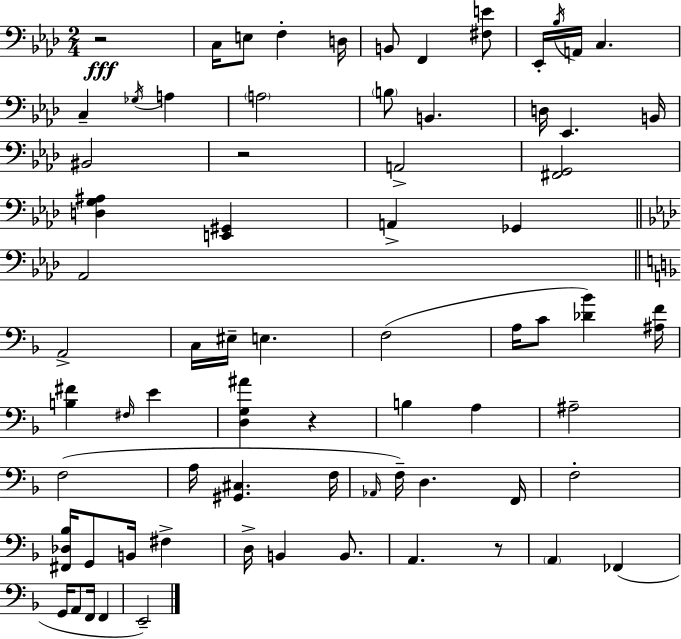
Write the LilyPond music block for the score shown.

{
  \clef bass
  \numericTimeSignature
  \time 2/4
  \key aes \major
  r2\fff | c16 e8 f4-. d16 | b,8 f,4 <fis e'>8 | ees,16-. \acciaccatura { bes16 } a,16 c4. | \break c4-- \acciaccatura { ges16 } a4 | \parenthesize a2 | \parenthesize b8 b,4. | d16 ees,4. b,16 | \break bis,2 | r2 | a,2-> | <fis, g,>2 | \break <d g ais>4 <e, gis,>4 | a,4-> ges,4 | \bar "||" \break \key aes \major aes,2 | \bar "||" \break \key d \minor a,2-> | c16 eis16-- e4. | f2( | a16 c'8 <des' bes'>4) <ais f'>16 | \break <b fis'>4 \grace { fis16 } e'4 | <d g ais'>4 r4 | b4 a4 | ais2-- | \break f2( | a16 <gis, cis>4. f16 | \grace { aes,16 }) f16-- d4. f,16 | f2-. | \break <fis, des bes>16 g,8 b,16 fis4-> | d16-> b,4 b,8. | a,4. r8 | \parenthesize a,4 fes,4( | \break g,16 a,8 f,16 f,4 | e,2--) | \bar "|."
}